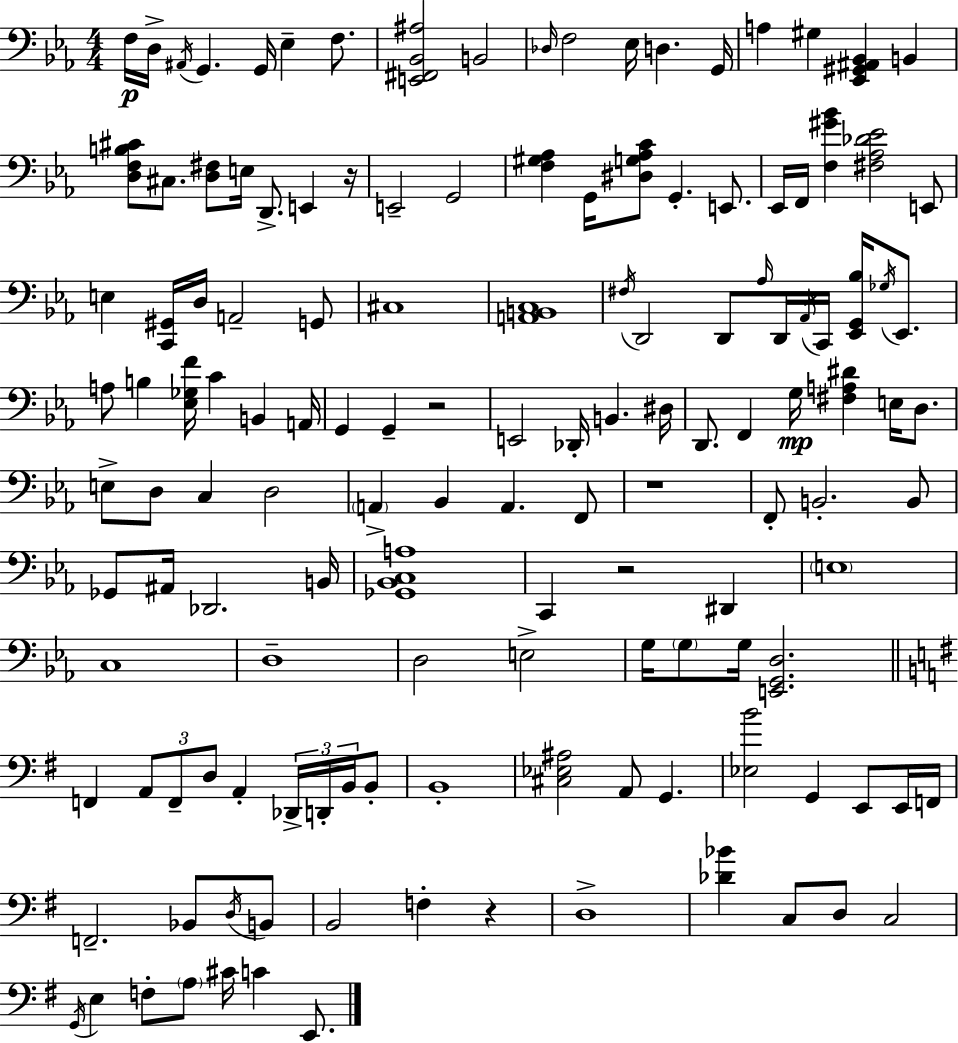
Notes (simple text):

F3/s D3/s {A#2/s} G2/q. G2/s Eb3/q F3/e. [E2,F#2,Bb2,A#3]/h B2/h {Db3/s} F3/h Eb3/s D3/q. G2/s A3/q G#3/q [Eb2,G#2,A#2,Bb2]/q B2/q [D3,F3,B3,C#4]/e C#3/e. [D3,F#3]/e E3/s D2/e. E2/q R/s E2/h G2/h [F3,G#3,Ab3]/q G2/s [D#3,G3,Ab3,C4]/e G2/q. E2/e. Eb2/s F2/s [F3,G#4,Bb4]/q [F#3,Ab3,Db4,Eb4]/h E2/e E3/q [C2,G#2]/s D3/s A2/h G2/e C#3/w [A2,B2,C3]/w {F#3/s} D2/h D2/e {Ab3/s} D2/s {Ab2/s} C2/s [Eb2,G2,Bb3]/s {Gb3/s} Eb2/e. A3/e B3/q [Eb3,Gb3,F4]/s C4/q B2/q A2/s G2/q G2/q R/h E2/h Db2/s B2/q. D#3/s D2/e. F2/q G3/s [F#3,A3,D#4]/q E3/s D3/e. E3/e D3/e C3/q D3/h A2/q Bb2/q A2/q. F2/e R/w F2/e B2/h. B2/e Gb2/e A#2/s Db2/h. B2/s [Gb2,Bb2,C3,A3]/w C2/q R/h D#2/q E3/w C3/w D3/w D3/h E3/h G3/s G3/e G3/s [E2,G2,D3]/h. F2/q 3(A2/e F2/e D3/e) A2/q 3(Db2/s D2/s B2/s) B2/e B2/w [C#3,Eb3,A#3]/h A2/e G2/q. [Eb3,B4]/h G2/q E2/e E2/s F2/s F2/h. Bb2/e {D3/s} B2/e B2/h F3/q R/q D3/w [Db4,Bb4]/q C3/e D3/e C3/h {G2/s} E3/q F3/e A3/e C#4/s C4/q E2/e.